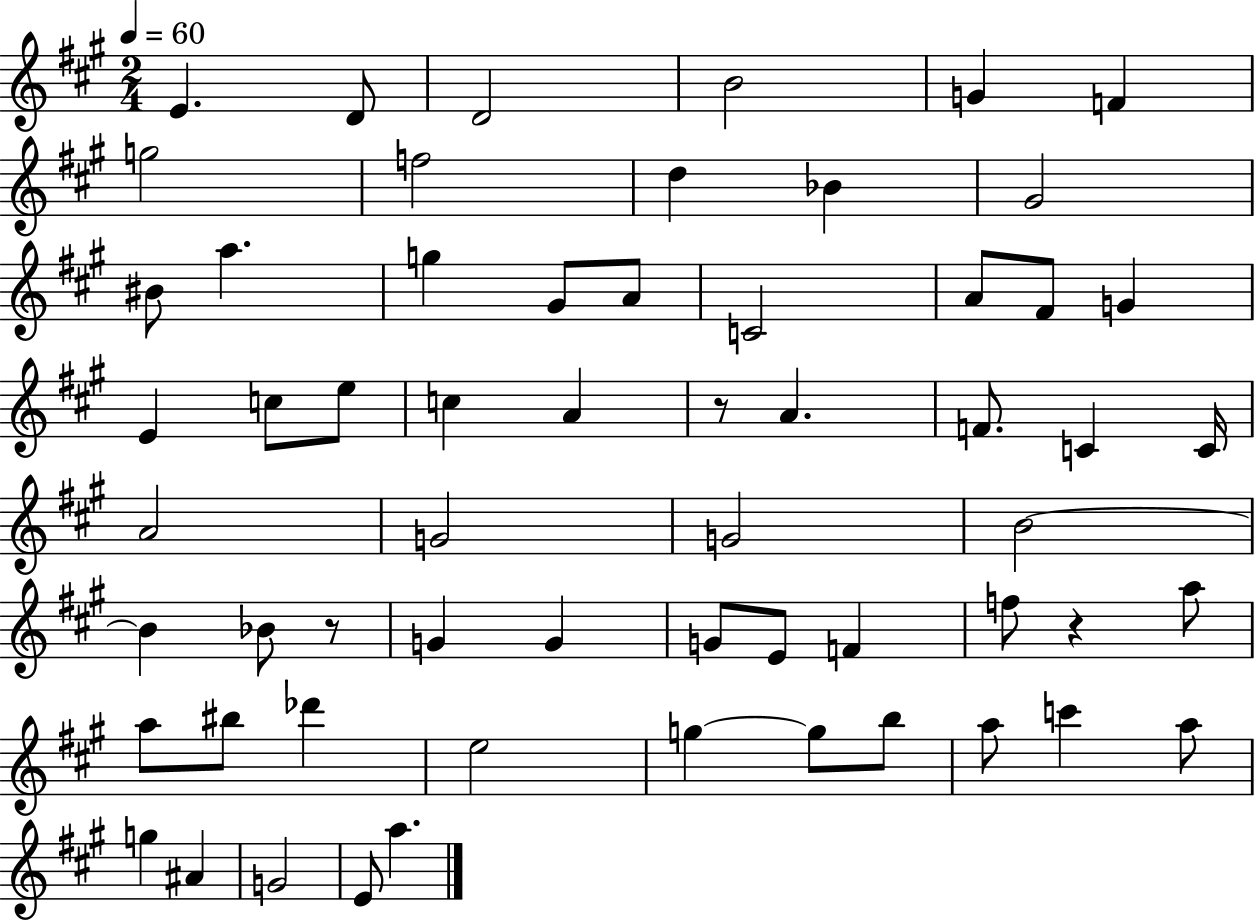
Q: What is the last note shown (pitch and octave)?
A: A5